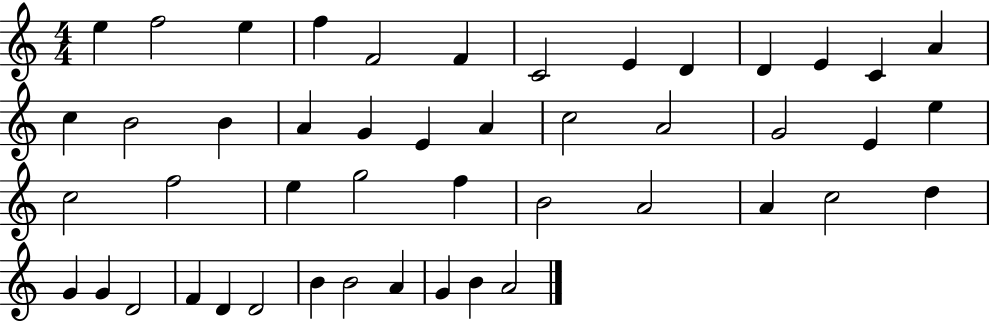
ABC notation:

X:1
T:
M:4/4
L:1/8
K:C
e2 f4 e2 | f2 F4 F2 | C4 E2 D2 | D2 E2 C2 A2 |
c2 B4 B2 | A2 G2 E2 A2 | c4 A4 | G4 E2 e2 |
c4 f4 | e2 g4 f2 | B4 A4 | A2 c4 d2 |
G2 G2 D4 | F2 D2 D4 | B2 B4 A2 | G2 B2 A4 |]